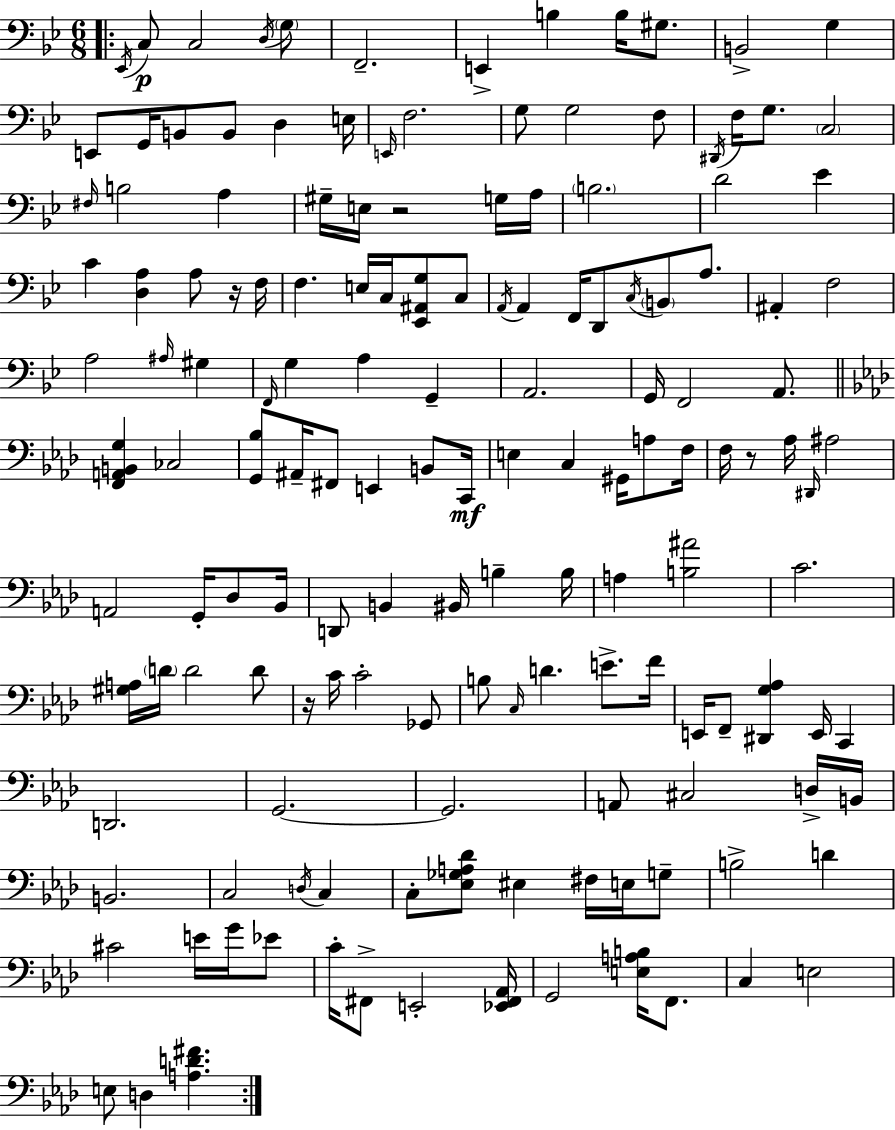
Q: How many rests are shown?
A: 4